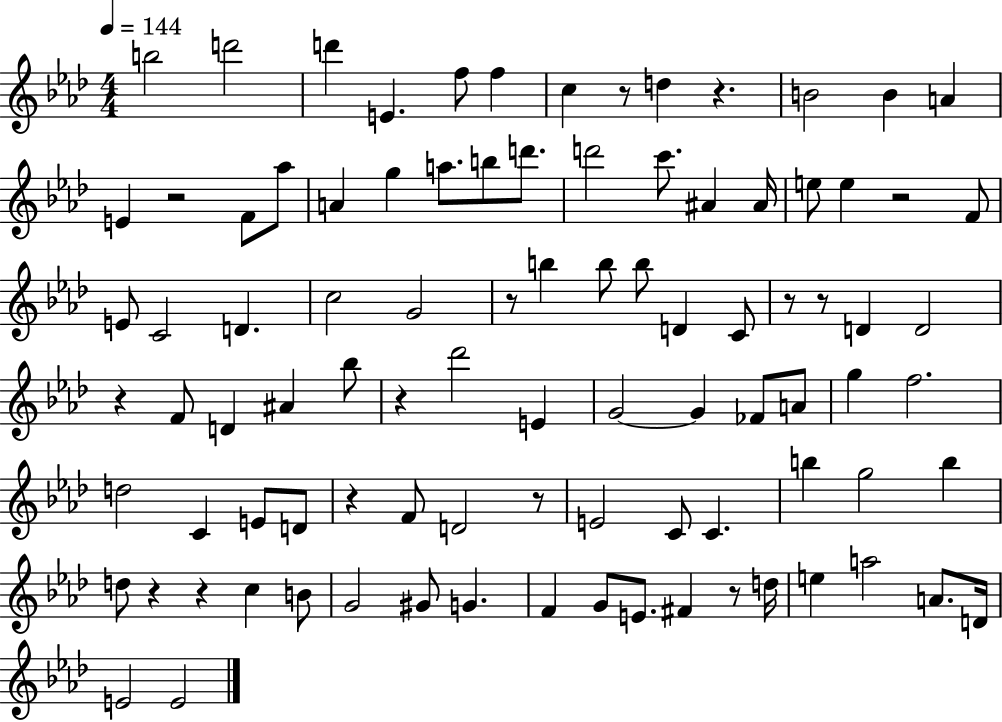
X:1
T:
M:4/4
L:1/8
Q:1/4=144
K:Ab
=b4 =d'4 | =d'2 =E3 f f2 | c2 z =d2 z3 | =B4 =B2 =A2 |
=E2 z4 F a | =A2 g2 =a3/2 =b =d'3/2 | =d'4 c'3/2 ^A2 ^A/2 | =e =e2 z4 F |
=E C4 =D3 | c4 G4 | z =b2 =b =b =D2 C | z z =D2 =D4 |
z2 F =D2 ^A2 b | z2 d'4 =E2 | G4- G2 _F =A | g2 f6 |
=d4 C2 =E =D | z2 F =D4 z | =E4 C C3 | =b2 g4 =b2 |
=d z2 z2 c2 =B | G4 ^G =G3 | F2 G =E3/2 ^F2 z =d/2 | =e2 =a4 =A3/2 =D/2 |
=E4 =E4 |]